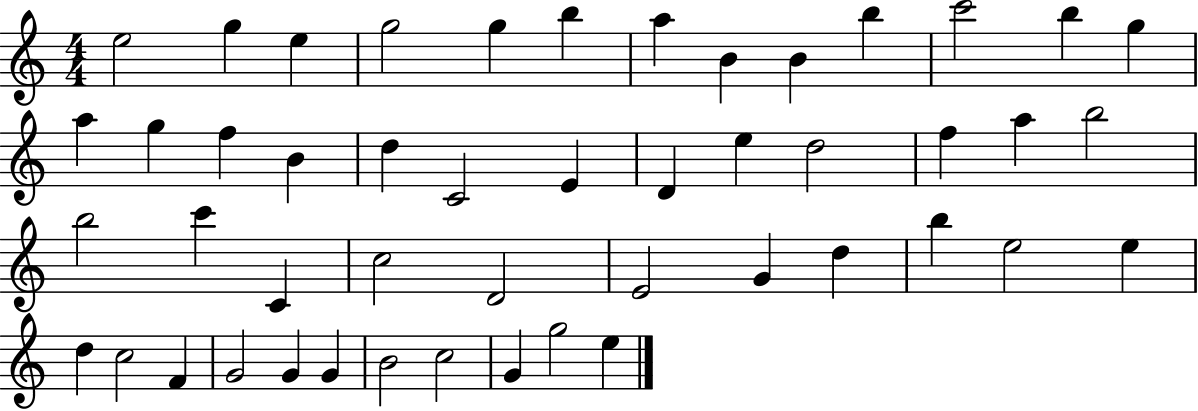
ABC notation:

X:1
T:
M:4/4
L:1/8
K:C
e4 g2 e2 | g4 g2 b2 | a2 B2 B2 b2 | c'4 b2 g2 |
a2 g2 f2 B2 | d2 C4 E2 | D2 e2 d4 | f2 a2 b4 |
b4 c'2 C2 | c4 D4 | E4 G2 d2 | b2 e4 e2 |
d2 c4 F2 | G4 G2 G2 | B4 c4 | G2 g4 e2 |]